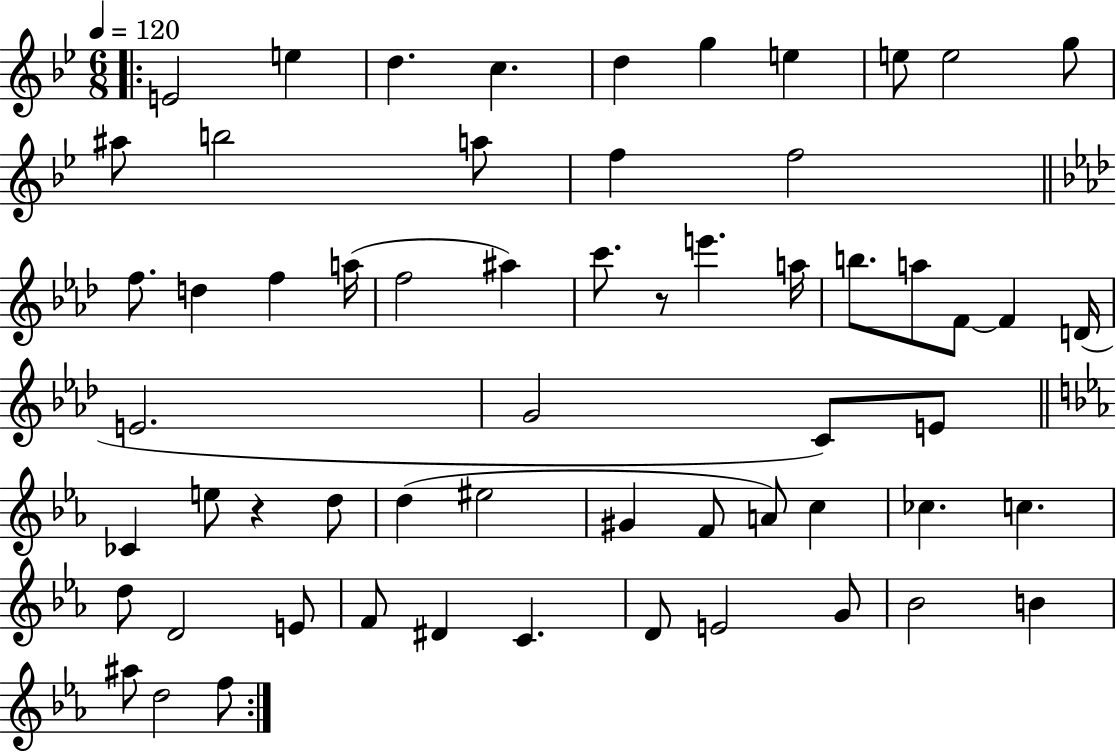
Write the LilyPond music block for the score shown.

{
  \clef treble
  \numericTimeSignature
  \time 6/8
  \key bes \major
  \tempo 4 = 120
  \repeat volta 2 { \bar ".|:" e'2 e''4 | d''4. c''4. | d''4 g''4 e''4 | e''8 e''2 g''8 | \break ais''8 b''2 a''8 | f''4 f''2 | \bar "||" \break \key aes \major f''8. d''4 f''4 a''16( | f''2 ais''4) | c'''8. r8 e'''4. a''16 | b''8. a''8 f'8~ f'4 d'16( | \break e'2. | g'2 c'8) e'8 | \bar "||" \break \key c \minor ces'4 e''8 r4 d''8 | d''4( eis''2 | gis'4 f'8 a'8) c''4 | ces''4. c''4. | \break d''8 d'2 e'8 | f'8 dis'4 c'4. | d'8 e'2 g'8 | bes'2 b'4 | \break ais''8 d''2 f''8 | }
}